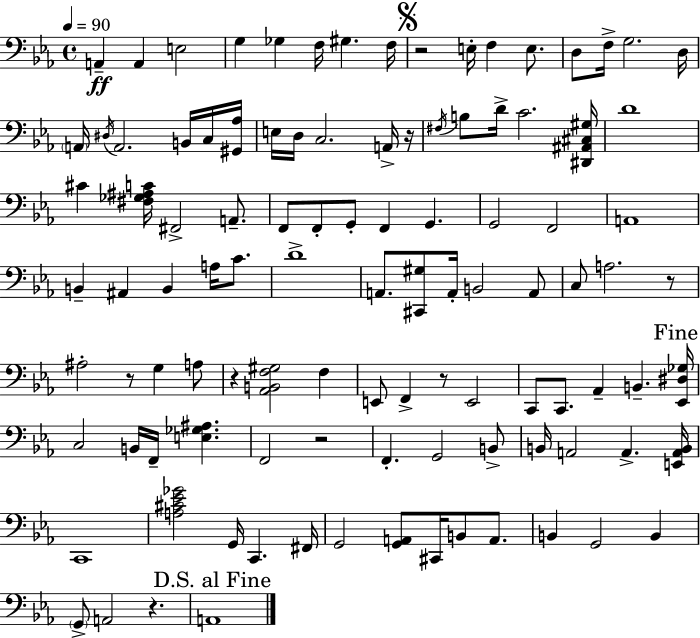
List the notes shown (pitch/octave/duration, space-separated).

A2/q A2/q E3/h G3/q Gb3/q F3/s G#3/q. F3/s R/h E3/s F3/q E3/e. D3/e F3/s G3/h. D3/s A2/s {D#3/s} A2/h. B2/s C3/s [G#2,Ab3]/s E3/s D3/s C3/h. A2/s R/s {F#3/s} B3/e D4/s C4/h. [D#2,A#2,C#3,G#3]/s D4/w C#4/q [F#3,Gb3,A#3,C4]/s F#2/h A2/e. F2/e F2/e G2/e F2/q G2/q. G2/h F2/h A2/w B2/q A#2/q B2/q A3/s C4/e. D4/w A2/e. [C#2,G#3]/e A2/s B2/h A2/e C3/e A3/h. R/e A#3/h R/e G3/q A3/e R/q [Ab2,B2,F3,G#3]/h F3/q E2/e F2/q R/e E2/h C2/e C2/e. Ab2/q B2/q. [Eb2,D#3,Gb3]/s C3/h B2/s F2/s [E3,Gb3,A#3]/q. F2/h R/h F2/q. G2/h B2/e B2/s A2/h A2/q. [E2,A2,B2]/s C2/w [A3,C#4,Eb4,Gb4]/h G2/s C2/q. F#2/s G2/h [G2,A2]/e C#2/s B2/e A2/e. B2/q G2/h B2/q G2/e A2/h R/q. A2/w